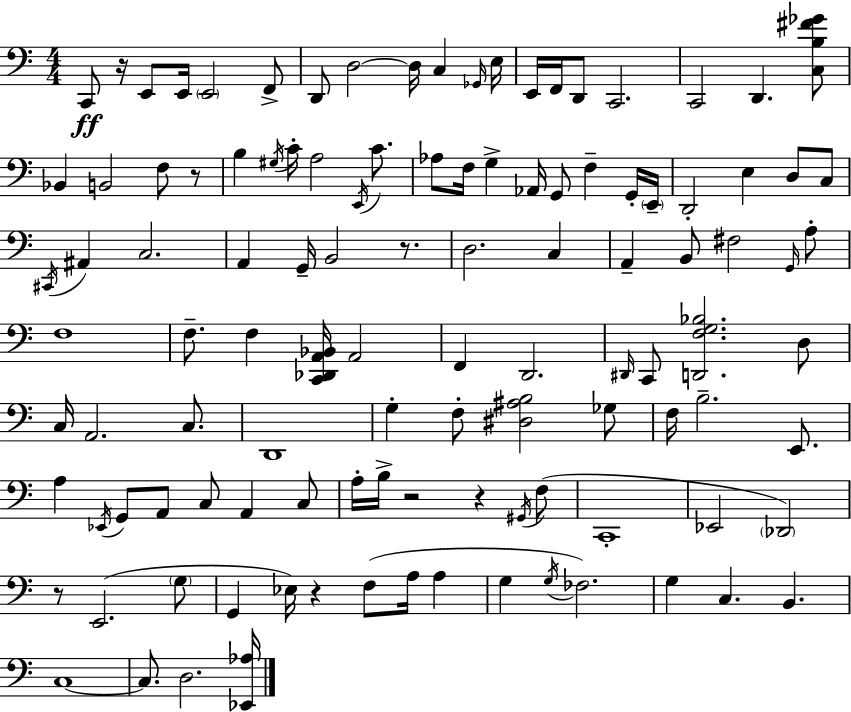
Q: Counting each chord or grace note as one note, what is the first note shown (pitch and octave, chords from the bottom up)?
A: C2